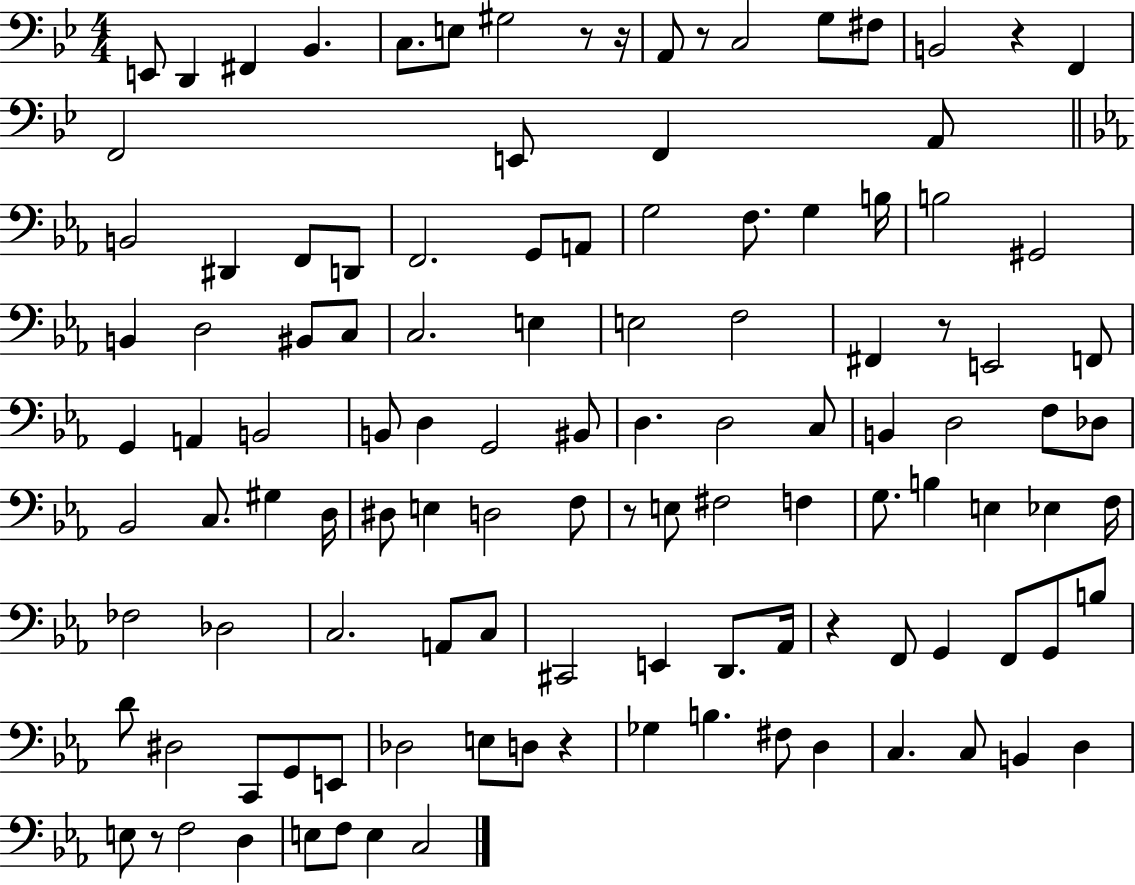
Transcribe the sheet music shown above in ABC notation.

X:1
T:
M:4/4
L:1/8
K:Bb clef=bass
=E,, D,,2 ^F,,2 B,,3 | C,3/2 =E, ^G,4 z z/2 | A,, z C,4 G, ^F, | =B,,4 z2 F,,2 |
F,,4 =E,, F,,2 A,, ||
K:Cm clef=bass
=B,,4 ^D,,2 F,, =D,, | F,,6 G,, =A,, | G,4 F,3/2 G,2 =B,/2 | =B,4 ^G,,4 |
=B,,2 D,4 ^B,, C, | C,6 =E,2 | =E,4 F,4 | ^F,,2 z =E,,4 =F,, |
G,,2 =A,,2 =B,,4 | =B,, D,2 G,,4 ^B,, | D,3 D,4 C, | =B,,2 D,4 F, _D, |
B,,4 C,3/2 ^G,2 D,/2 | ^D, =E,2 =D,4 F, | z =E, ^F,4 =F,2 | G,3/2 =B,2 =E,2 _E,2 F,/2 |
_F,4 _D,4 | C,6 =A,, C, | ^C,,4 =E,,2 D,,3/2 A,,/2 | z2 F,, G,,2 F,, G,, =B, |
D ^D,4 C,, G,, =E,, | _D,4 =E, =D, z2 | _G,2 =B,3 ^F, D,2 | C,3 C, =B,,2 D,2 |
=E, z F,4 D,2 | =E, F, =E,2 C,4 |]